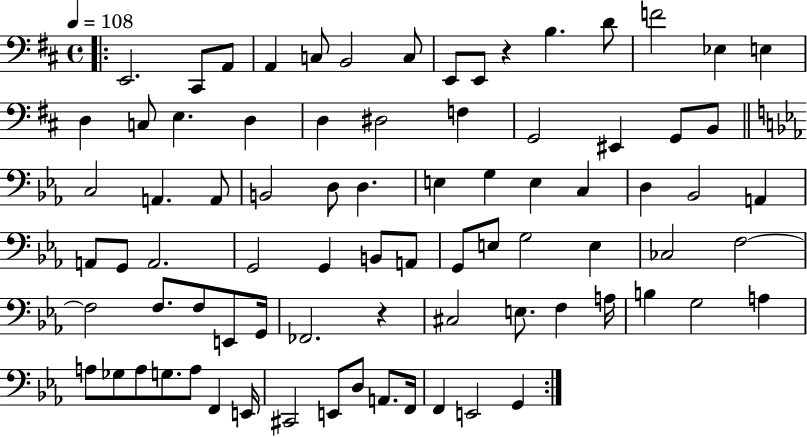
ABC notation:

X:1
T:
M:C
L:1/8
Q:1/4=108
K:D clef=bass
|: E,,6 C,, A,, | A,,2 =C, B,,4 =C, | E,, E,, z2 B,3 D | =F4 _E,2 =E,2 |
D,2 =C, E,3 D,2 | D,2 ^D,4 =F,2 | G,,4 ^E,,2 G,, B,, ||
K:Eb clef=bass
C,4 =A,,3 =A,, | =B,,4 D, D,3 | =E,2 G,2 =E,2 C,2 | D,2 B,,4 =A,,2 |
=A,, G,, =A,,6 | G,,4 G,,2 =B,, =A,, | G,, =E, G,4 =E,2 | _C,4 F,4- |
F,4 F,3/2 F, =E,, G,,/2 | _F,,6 z2 | ^C,4 =E,3/2 F,2 =A,/2 | =B,2 G,4 =A,2 |
=A, _G, =A, =G,3/2 =A, F,,2 =E,,/2 | ^C,,4 =E,, D, =A,,3/2 F,,/2 | F,,2 =E,,4 G,,2 :|